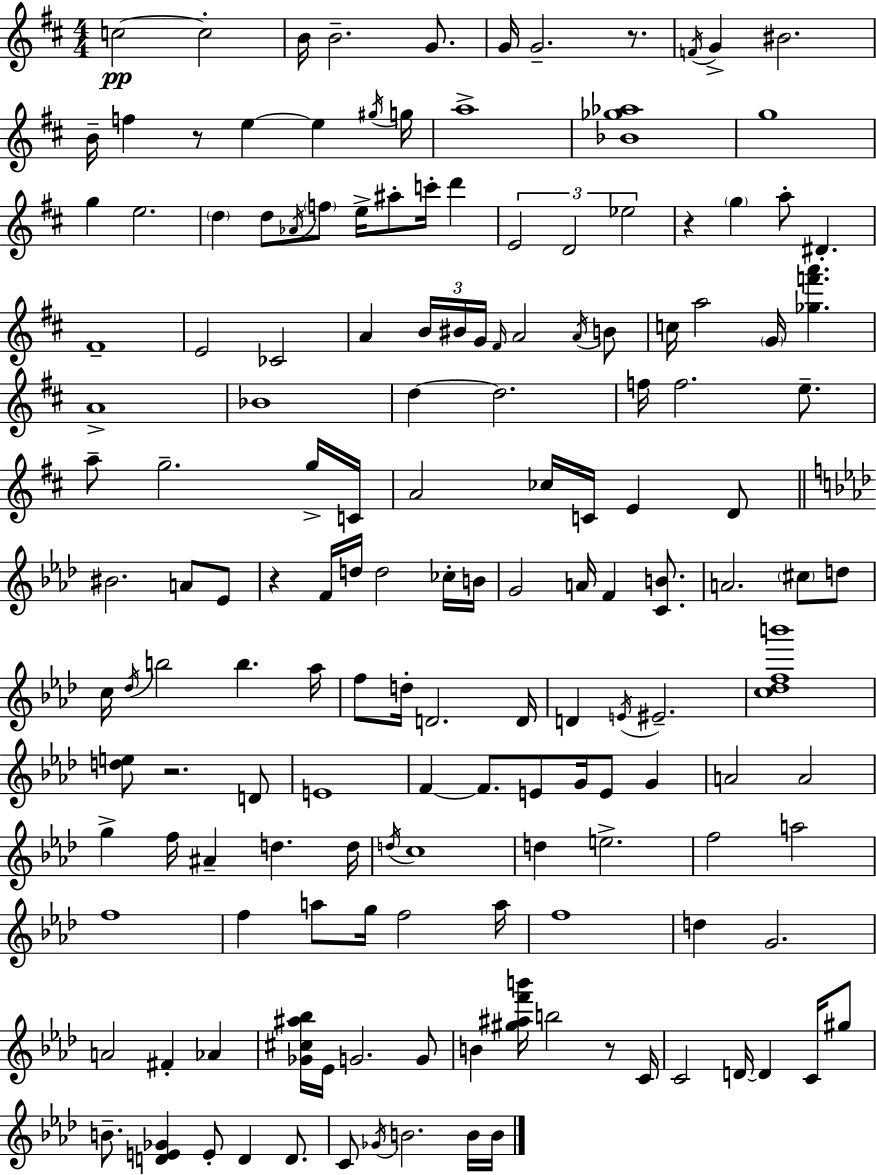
X:1
T:
M:4/4
L:1/8
K:D
!pp!=c4- .=c4 | B/2 !tenuto!B6 G3/2 | G/2 !tenuto!G6 z3/2 | {/=F/2} !accent!G2 ^B6 |
!tenuto!B/2 =f2 z e2- e2 {/^g/2} =g/2 | !accent!a8 | [_B_g_a]8 | g8 |
g2 e6 | d2 d {/_A/2} =f !accent!e/2 .^a .=c'/2 d'2 | (3E4 D4 _e4 | z2 g2 .a .^D3 |
!tenuto!F8 | E4 _C4 | A2 (3B/2 ^B/2 G/2 {F/2} A4 {/A/2} =B | =c/2 a4 G/2 [_g=f'a']3 |
!accent!A8 | _B8 | d2- d6 | =f/2 =f6 !tenuto!e3/2 |
!tenuto!a !tenuto!g6 !accent!g/2 =C/2 | A4 _c/2 =C/2 E2 D ||
K:Ab
^B6 =A E | z2 F/2 =d/2 =d4 ._c/2 =B/2 | G4 =A/2 F2 [C=B]3/2 | =A6 ^c =d |
c/2 {/d/2} =b4 =b3 a/2 | f .=d/2 =D6 =D/2 | =D2 {/=E/2} !tenuto!^E6 | [cdf=b']8 |
[=d=e] z6 =D | =E8 | F2- F3/2 =E G/2 =E G2 | =A4 =A4 |
!accent!g2 f/2 !tenuto!^A2 =d3 =d/2 | {/=d/2} c8 | =d2 !accent!=e6 | f4 =a4 |
f8 | f2 =a g/2 f4 =a/2 | f8 | =d2 G6 |
=A4 .^F2 _A2 | [_G^c^ab]/2 E/2 =G6 =G | =B2 [^g^af'=b']/2 =b4 z C/2 | C4 =D/2- =D2 C/2 ^g |
!tenuto!=B3/2 [=D=E_G]2 .=E =D2 =D3/2 | C {/_G/2} =B6 =B/2 =B/2 |]